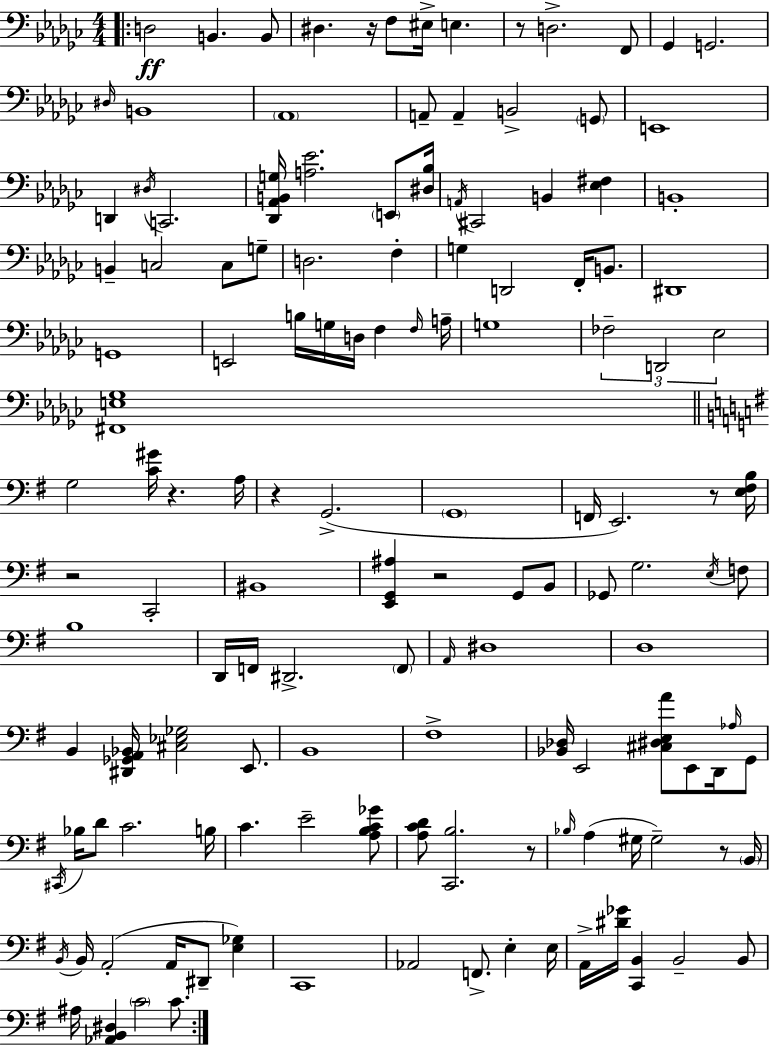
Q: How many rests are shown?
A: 9